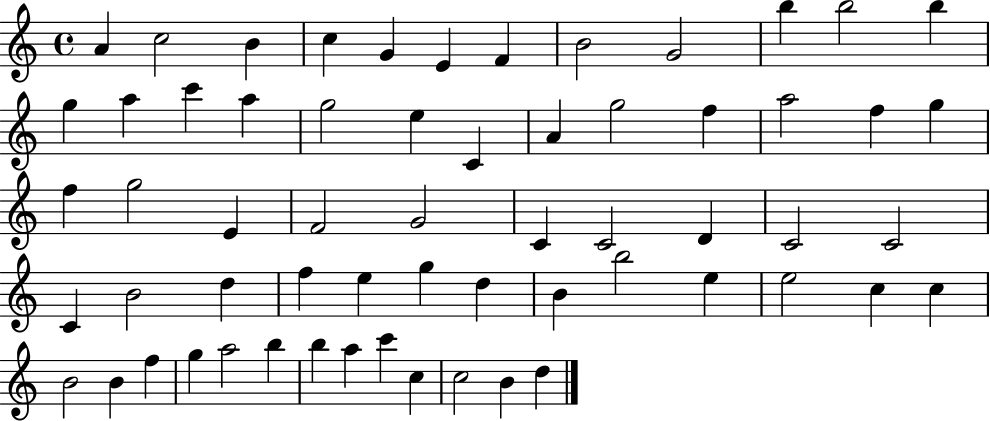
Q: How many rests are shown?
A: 0